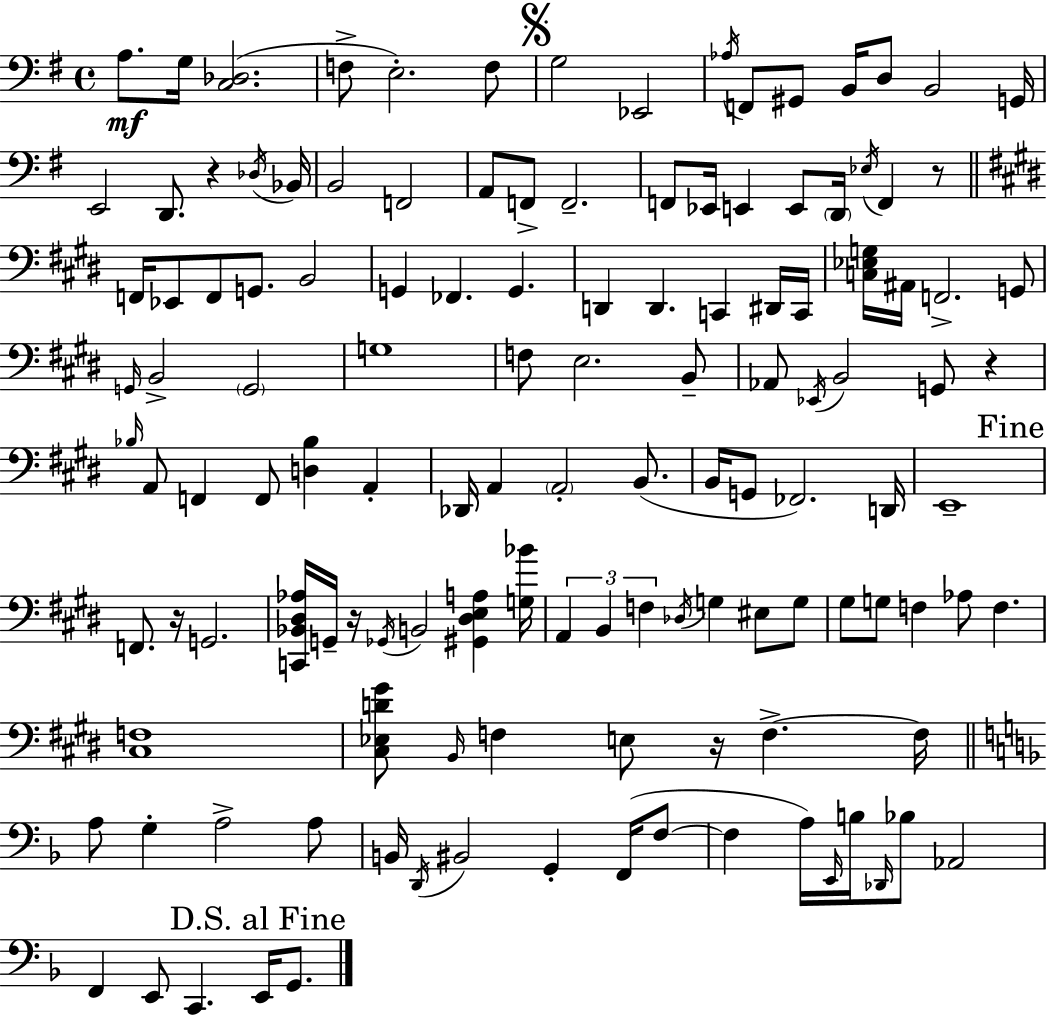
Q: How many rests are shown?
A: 6